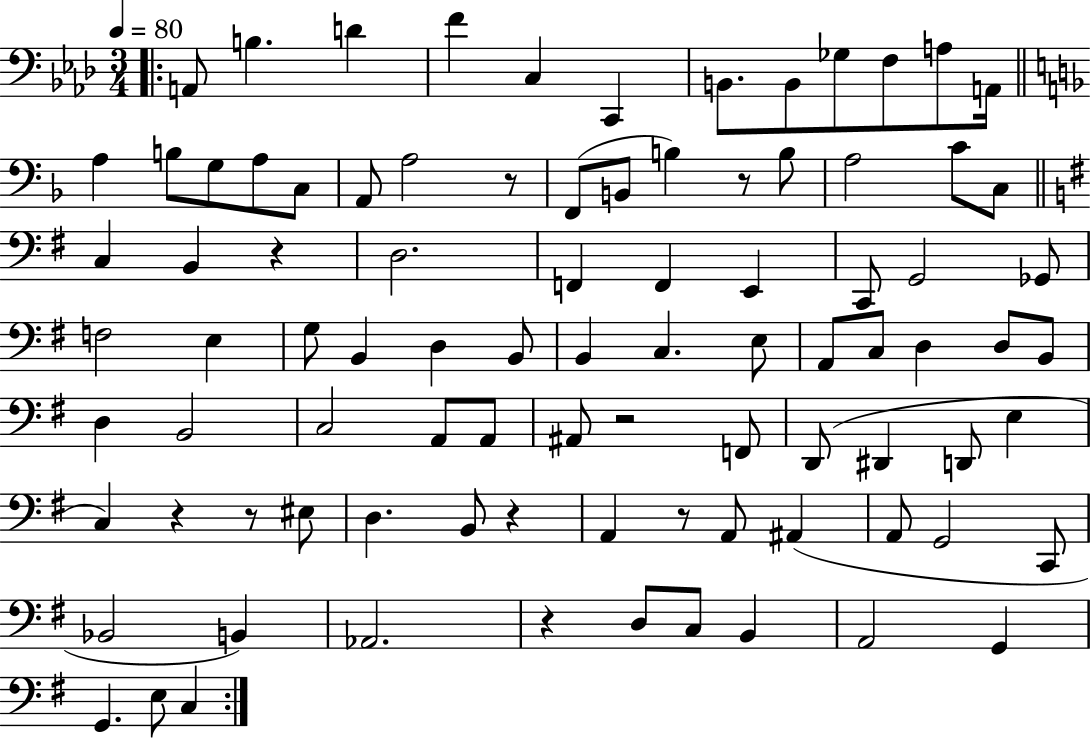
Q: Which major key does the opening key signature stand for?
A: Ab major